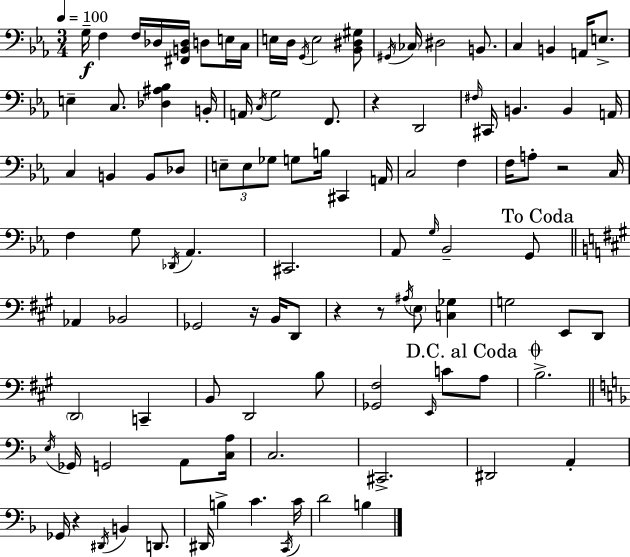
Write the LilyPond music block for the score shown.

{
  \clef bass
  \numericTimeSignature
  \time 3/4
  \key ees \major
  \tempo 4 = 100
  g16--\f f4 f16 des16 <fis, b, des>16 d8 e16 c16 | e16 d16 \acciaccatura { g,16 } e2 <bes, dis gis>8 | \acciaccatura { gis,16 } \parenthesize ces16 dis2 b,8. | c4 b,4 a,16 e8.-> | \break e4-- c8. <des ais bes>4 b,16-. | a,16 \acciaccatura { c16 } g2 f,8. | r4 d,2 | \grace { fis16 } cis,16 b,4. b,4 a,16 | \break c4 b,4 b,8 des8 | \tuplet 3/2 { e8-- e8 ges8 } g8 b16 cis,4 a,16 | c2 f4 | f16 a8-. r2 c16 | \break f4 g8 \acciaccatura { des,16 } aes,4. | cis,2. | aes,8 \grace { g16 } bes,2-- g,8 | \once \override Score.RehearsalMark.break-visibility = #begin-of-line-invisible \once \override Score.RehearsalMark.self-alignment-X = #RIGHT \mark "To Coda" \bar "||" \break \key a \major aes,4 bes,2 | ges,2 r16 b,16 d,8 | r4 r8 \acciaccatura { ais16 } \parenthesize e8 <c ges>4 | g2 e,8 d,8 | \break \parenthesize d,2 c,4-- | b,8 d,2 b8 | <ges, fis>2 \grace { e,16 } c'8 a8 | \once \override Score.RehearsalMark.break-visibility = #begin-of-line-invisible \once \override Score.RehearsalMark.self-alignment-X = #RIGHT \mark "D.C. al Coda" <>^\markup { \musicglyph "scripts.coda" } b2.-> | \break \bar "||" \break \key f \major \acciaccatura { e16 } ges,16 g,2 a,8 <c a>16 | c2. | cis,2.-> | dis,2 a,4-. | \break ges,16 r4 \acciaccatura { dis,16 } b,4 d,8. | dis,16 b4-> c'4. \acciaccatura { c,16 } c'16 | d'2 b4 | \bar "|."
}